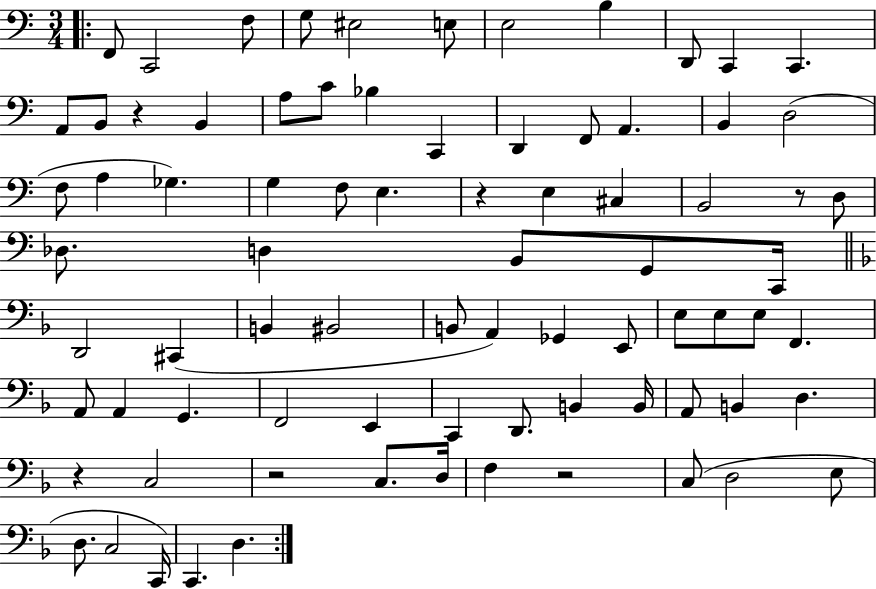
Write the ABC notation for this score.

X:1
T:
M:3/4
L:1/8
K:C clef=bass
|: F,, C,,4 F, | G, ^E,4 =E, | E,4 B,2 | D,, C,,2 C,,3 |
A,, B,, z2 B,,2 | A, C _B,2 C,,2 | D,,2 F,, A,,3 | B,,2 (D,4 |
F, A,2 _G,3) | G,2 F, E,3 | z2 E,2 ^C,2 | B,,4 z D, |
_D,3/2 =D,2 B,, G,, C,,/2 ||
K:F clef=bass
D,,4 (^C,,2 | =B,,2 ^B,,4 | =B,, A,,2) _G,,2 E,, | E, E, E, F,,3 |
A,, A,,2 G,,3 | F,,4 E,,2 | C,,2 D,,3/2 =B,,2 =B,,/2 | A,, =B,,2 D,3 |
z2 C,4 | z4 C,3/2 D,/2 | F,2 z4 | (C, D,4 E, |
D,3/2 C,4 C,,/2) | C,,3 D,3 :|